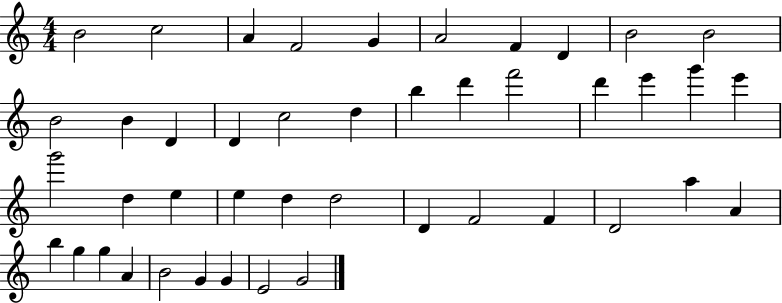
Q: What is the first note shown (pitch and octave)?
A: B4